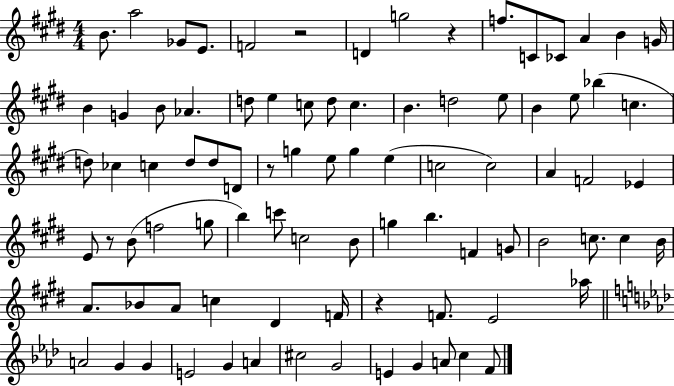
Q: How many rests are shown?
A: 5